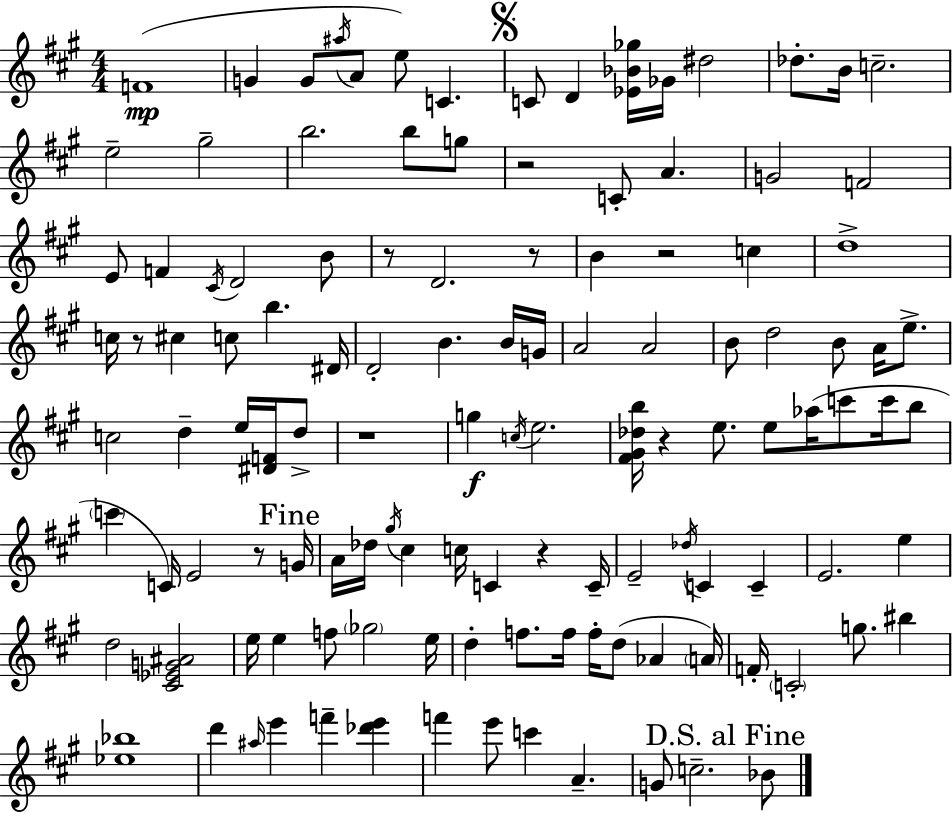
F4/w G4/q G4/e {A#5/s} A4/e E5/e C4/q. C4/e D4/q [Eb4,Bb4,Gb5]/s Gb4/s D#5/h Db5/e. B4/s C5/h. E5/h G#5/h B5/h. B5/e G5/e R/h C4/e A4/q. G4/h F4/h E4/e F4/q {C#4/s} D4/h B4/e R/e D4/h. R/e B4/q R/h C5/q D5/w C5/s R/e C#5/q C5/e B5/q. D#4/s D4/h B4/q. B4/s G4/s A4/h A4/h B4/e D5/h B4/e A4/s E5/e. C5/h D5/q E5/s [D#4,F4]/s D5/e R/w G5/q {C5/s} E5/h. [F#4,G#4,Db5,B5]/s R/q E5/e. E5/e Ab5/s C6/e C6/s B5/e C6/q C4/s E4/h R/e G4/s A4/s Db5/s {G#5/s} C#5/q C5/s C4/q R/q C4/s E4/h {Db5/s} C4/q C4/q E4/h. E5/q D5/h [C#4,Eb4,G4,A#4]/h E5/s E5/q F5/e Gb5/h E5/s D5/q F5/e. F5/s F5/s D5/e Ab4/q A4/s F4/s C4/h G5/e. B#5/q [Eb5,Bb5]/w D6/q {A#5/s} E6/q F6/q [Db6,E6]/q F6/q E6/e C6/q A4/q. G4/e C5/h. Bb4/e